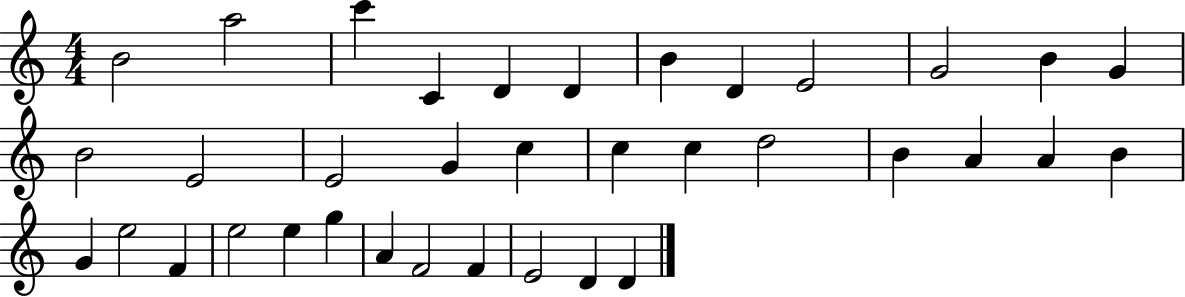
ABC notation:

X:1
T:
M:4/4
L:1/8
K:C
B4 a4 | c'2 C2 D2 D2 | B2 D2 E4 | G4 B2 G2 |
B4 E4 | E4 G2 c2 | c2 c2 d4 | B2 A2 A2 B2 |
G2 e4 F2 | e4 e2 g2 | A2 F4 F2 | E4 D2 D2 |]